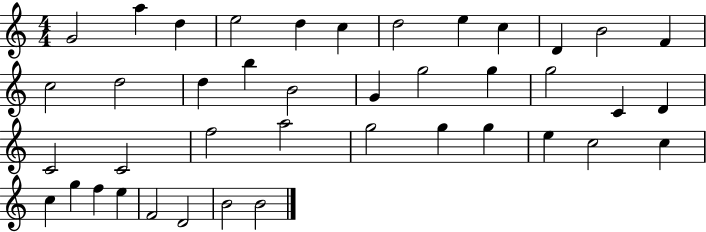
X:1
T:
M:4/4
L:1/8
K:C
G4 a2 d2 | e4 d2 c2 | d4 e2 c2 | D2 B4 F2 |
c4 d4 | d2 b2 B4 | G2 g4 g2 | g4 C2 D2 |
C4 C4 | f4 a4 | g4 g2 g2 | e2 c4 c2 |
c2 g2 f2 e2 | F4 D4 | B4 B4 |]